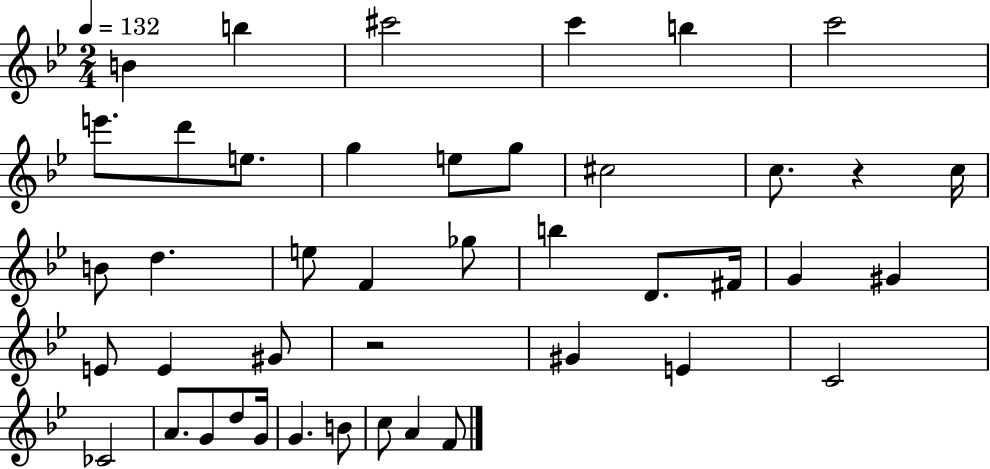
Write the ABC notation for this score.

X:1
T:
M:2/4
L:1/8
Q:1/4=132
K:Bb
=B2 =b2 | ^c'4 | c'2 =b2 | c'4 |
=e'3/2 d' =e3/2 | g2 =e g | ^c4 | c3/2 z2 c/2 |
=B d3 | =e F2 _g | =b2 D3/2 ^F/2 | G2 ^G2 |
=E =E2 ^G | z4 | ^G2 =E2 | C4 |
_C4 | A3/2 G d G/2 | G3 =B | c A2 F |]